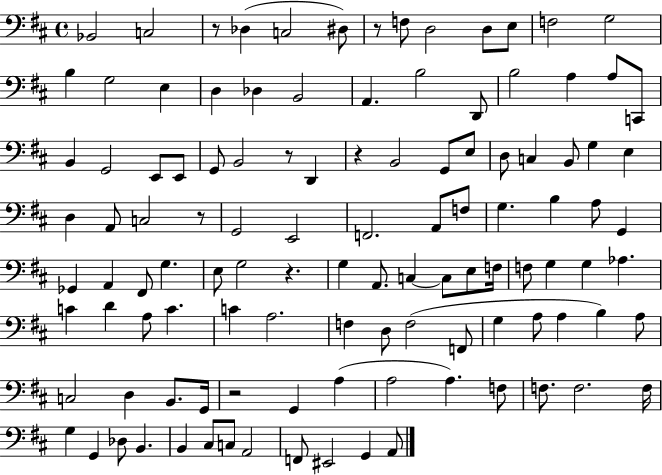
Bb2/h C3/h R/e Db3/q C3/h D#3/e R/e F3/e D3/h D3/e E3/e F3/h G3/h B3/q G3/h E3/q D3/q Db3/q B2/h A2/q. B3/h D2/e B3/h A3/q A3/e C2/e B2/q G2/h E2/e E2/e G2/e B2/h R/e D2/q R/q B2/h G2/e E3/e D3/e C3/q B2/e G3/q E3/q D3/q A2/e C3/h R/e G2/h E2/h F2/h. A2/e F3/e G3/q. B3/q A3/e G2/q Gb2/q A2/q F#2/e G3/q. E3/e G3/h R/q. G3/q A2/e. C3/q C3/e E3/e F3/s F3/e G3/q G3/q Ab3/q. C4/q D4/q A3/e C4/q. C4/q A3/h. F3/q D3/e F3/h F2/e G3/q A3/e A3/q B3/q A3/e C3/h D3/q B2/e. G2/s R/h G2/q A3/q A3/h A3/q. F3/e F3/e. F3/h. F3/s G3/q G2/q Db3/e B2/q. B2/q C#3/e C3/e A2/h F2/e E#2/h G2/q A2/e